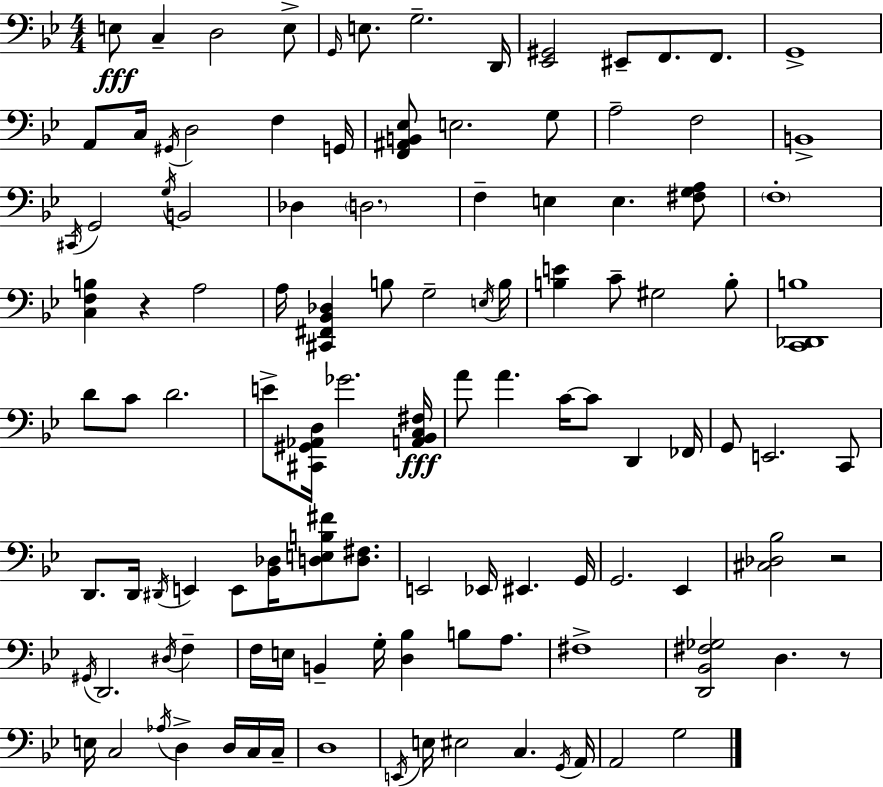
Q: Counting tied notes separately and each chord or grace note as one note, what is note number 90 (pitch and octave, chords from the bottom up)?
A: B3